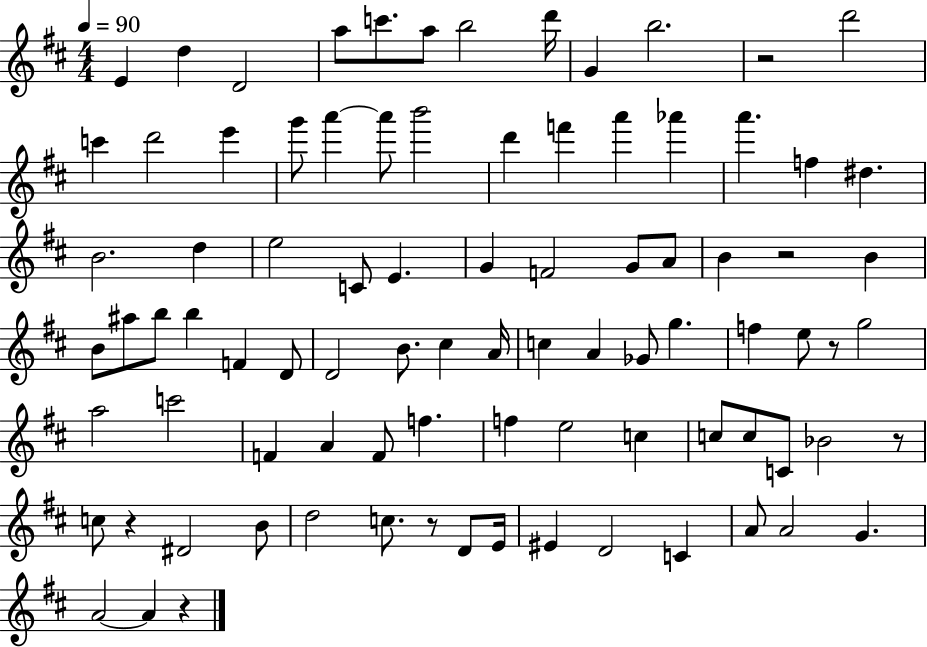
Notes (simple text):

E4/q D5/q D4/h A5/e C6/e. A5/e B5/h D6/s G4/q B5/h. R/h D6/h C6/q D6/h E6/q G6/e A6/q A6/e B6/h D6/q F6/q A6/q Ab6/q A6/q. F5/q D#5/q. B4/h. D5/q E5/h C4/e E4/q. G4/q F4/h G4/e A4/e B4/q R/h B4/q B4/e A#5/e B5/e B5/q F4/q D4/e D4/h B4/e. C#5/q A4/s C5/q A4/q Gb4/e G5/q. F5/q E5/e R/e G5/h A5/h C6/h F4/q A4/q F4/e F5/q. F5/q E5/h C5/q C5/e C5/e C4/e Bb4/h R/e C5/e R/q D#4/h B4/e D5/h C5/e. R/e D4/e E4/s E#4/q D4/h C4/q A4/e A4/h G4/q. A4/h A4/q R/q